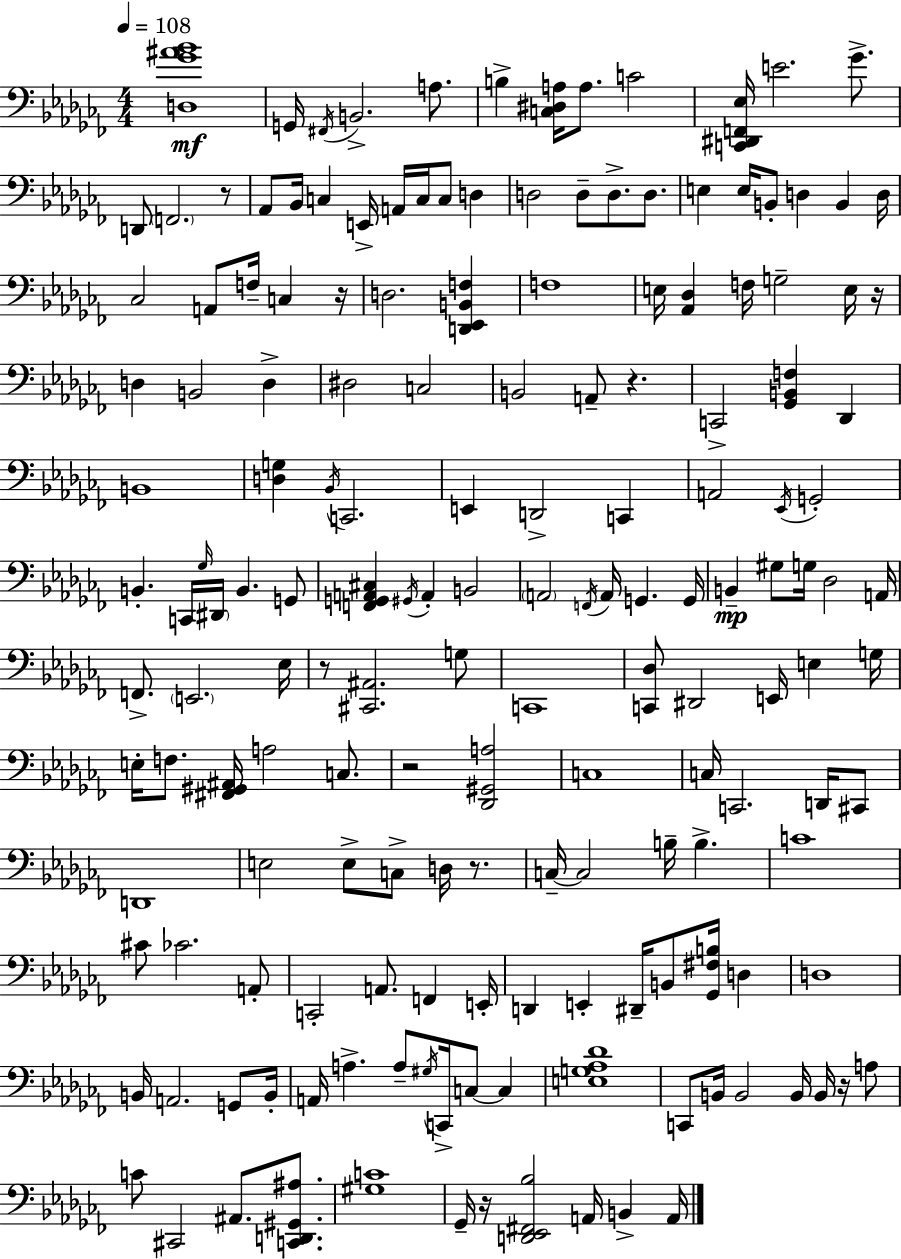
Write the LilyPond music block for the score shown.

{
  \clef bass
  \numericTimeSignature
  \time 4/4
  \key aes \minor
  \tempo 4 = 108
  <d ges' ais' bes'>1\mf | g,16 \acciaccatura { fis,16 } b,2.-> a8. | b4-> <c dis a>16 a8. c'2 | <c, dis, f, ees>16 e'2. ges'8.-> | \break d,8 \parenthesize f,2. r8 | aes,8 bes,16 c4 e,16-> a,16 c16 c8 d4 | d2 d8-- d8.-> d8. | e4 e16 b,8-. d4 b,4 d16 | \break ces2 a,8 f16-- c4 r16 | d2. <d, ees, b, f>4 | f1 | e16 <aes, des>4 f16 g2-- e16 r16 | \break d4 b,2 d4-> | dis2 c2 | b,2 a,8-- r4. | c,2-> <ges, b, f>4 des,4 | \break b,1 | <d g>4 \acciaccatura { bes,16 } c,2. | e,4 d,2-> c,4 | a,2 \acciaccatura { ees,16 } g,2-. | \break b,4.-. c,16 \grace { ges16 } \parenthesize dis,16 b,4. g,8 | <f, g, a, cis>4 \acciaccatura { gis,16 } a,4-. b,2 | \parenthesize a,2 \acciaccatura { f,16 } a,16 g,4. g,16 | b,4--\mp gis8 g16 des2 a,16 | \break f,8.-> \parenthesize e,2. ees16 | r8 <cis, ais,>2. g8 | c,1 | <c, des>8 dis,2 e,16 e4 g16 | \break e16-. f8. <fis, gis, ais,>16 a2 c8. | r2 <des, gis, a>2 | c1 | c16 c,2. d,16 cis,8 | \break d,1 | e2 e8-> c8-> d16 r8. | c16--~ c2 b16-- b4.-> | c'1 | \break cis'8 ces'2. a,8-. | c,2-. a,8. f,4 e,16-. | d,4 e,4-. dis,16-- b,8 <ges, fis b>16 d4 | d1 | \break b,16 a,2. g,8 b,16-. | a,16 a4.-> a8-- \acciaccatura { gis16 } c,16-> c8~ c4 | <e g aes des'>1 | c,8 b,16 b,2 b,16 b,16 r16 a8 | \break c'8 cis,2 ais,8. <c, d, gis, ais>8. | <gis c'>1 | ges,16-- r16 <d, ees, fis, bes>2 a,16 b,4-> a,16 | \bar "|."
}